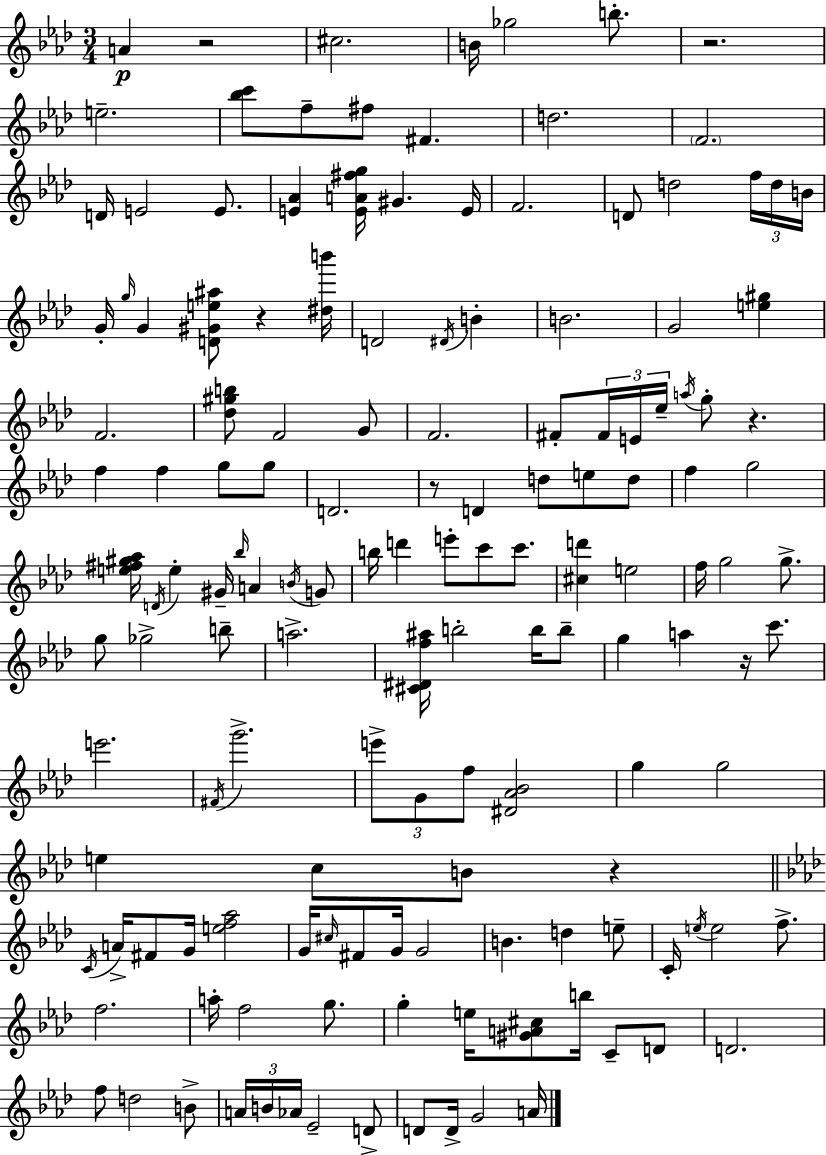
{
  \clef treble
  \numericTimeSignature
  \time 3/4
  \key f \minor
  a'4\p r2 | cis''2. | b'16 ges''2 b''8.-. | r2. | \break e''2.-- | <bes'' c'''>8 f''8-- fis''8 fis'4. | d''2. | \parenthesize f'2. | \break d'16 e'2 e'8. | <e' aes'>4 <e' a' fis'' g''>16 gis'4. e'16 | f'2. | d'8 d''2 \tuplet 3/2 { f''16 d''16 b'16 } | \break g'16-. \grace { g''16 } g'4 <d' gis' e'' ais''>8 r4 <dis'' b'''>16 | d'2 \acciaccatura { dis'16 } b'4-. | b'2. | g'2 <e'' gis''>4 | \break f'2. | <des'' gis'' b''>8 f'2 g'8 | f'2. | fis'8-. \tuplet 3/2 { fis'16 e'16 ees''16-- } \acciaccatura { a''16 } g''8-. r4. | \break f''4 f''4 g''8 g''8 | d'2. | r8 d'4 d''8 e''8 d''8 | f''4 g''2 | \break <e'' fis'' gis'' aes''>16 \acciaccatura { d'16 } e''4-. gis'16-- \grace { bes''16 } a'4 \acciaccatura { b'16 } g'8 | b''16 d'''4 e'''8-. c'''8 c'''8. | <cis'' d'''>4 e''2 | f''16 g''2 g''8.-> | \break g''8 ges''2-> b''8-- | a''2.-> | <cis' dis' f'' ais''>16 b''2-. b''16 b''8-- | g''4 a''4 r16 c'''8. | \break e'''2. | \acciaccatura { fis'16 } g'''2.-> | \tuplet 3/2 { e'''8-> g'8 f''8 } <dis' aes' bes'>2 | g''4 g''2 | \break e''4 c''8 b'8 r4 | \bar "||" \break \key f \minor \acciaccatura { c'16 } a'16-> fis'8 g'16 <e'' f'' aes''>2 | g'16 \grace { cis''16 } fis'8 g'16 g'2 | b'4. d''4 e''8-- | c'16-. \acciaccatura { e''16 } e''2 f''8.-> | \break f''2. | a''16-. f''2 g''8. | g''4-. e''16 <gis' a' cis''>8 b''16 c'8-- d'8 | d'2. | \break f''8 d''2 b'8-> | \tuplet 3/2 { a'16 b'16 aes'16 } ees'2-- d'8-> | d'8 d'16-> g'2 a'16 | \bar "|."
}